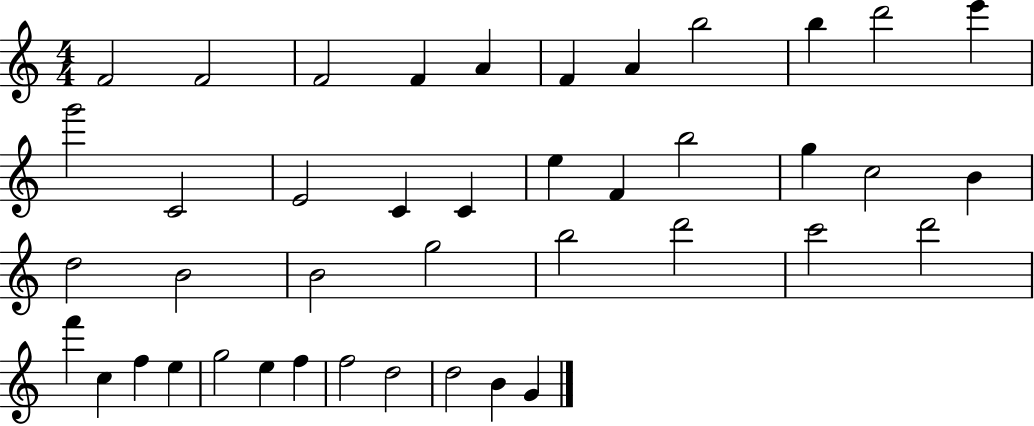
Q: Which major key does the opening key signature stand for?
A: C major